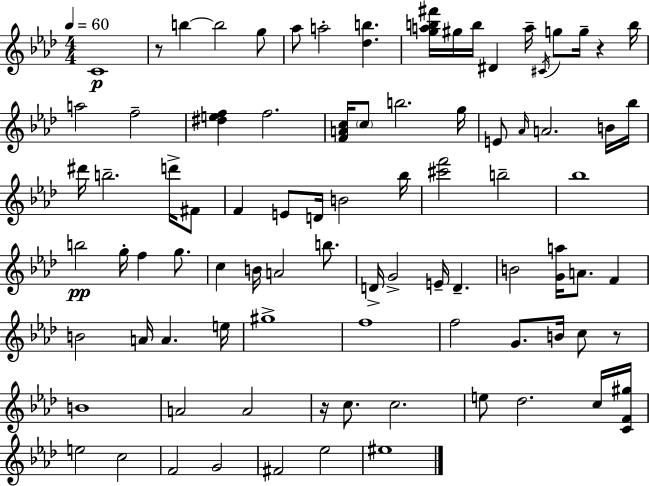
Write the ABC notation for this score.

X:1
T:
M:4/4
L:1/8
Q:1/4=60
K:Ab
!p!C8 | z =b2- =b4 g | a .=a4 [d=b]3 | [g=a=b^f']/2 ^g/2 =b/2 ^D2 !tenuto!=a/2 {/^C/2} =g !tenuto!=g/2 z2 =b/2 |
=a4 !tenuto!f4 | [^d=ef]2 f6 | [F=Ac]/2 c =b6 g/2 | =E {A/2} =A6 =B/2 _b/2 |
^d'/2 !tenuto!=b6 !accent!=d'/2 ^F | F2 =E =D/2 =B4 _b/2 | [^c'f']4 !tenuto!=b4 | b8 |
!pp!=b4 .g/2 f2 g3/2 | c2 =B/2 =A4 =b3/2 | !accent!=D/2 !accent!G4 !tenuto!=E/2 !tenuto!=D3 | =B4 [G=a]/2 =A3/2 F2 |
=B4 =A/2 =A3 =e/2 | !accent!^g8 | f8 | f4 G3/2 =B/2 c z |
=B8 | =A4 =A4 | z/2 c3/2 c6 | =e d6 c/2 [CF^g]/2 |
=e4 c4 | F4 G4 | ^F4 e4 | ^e8 |]